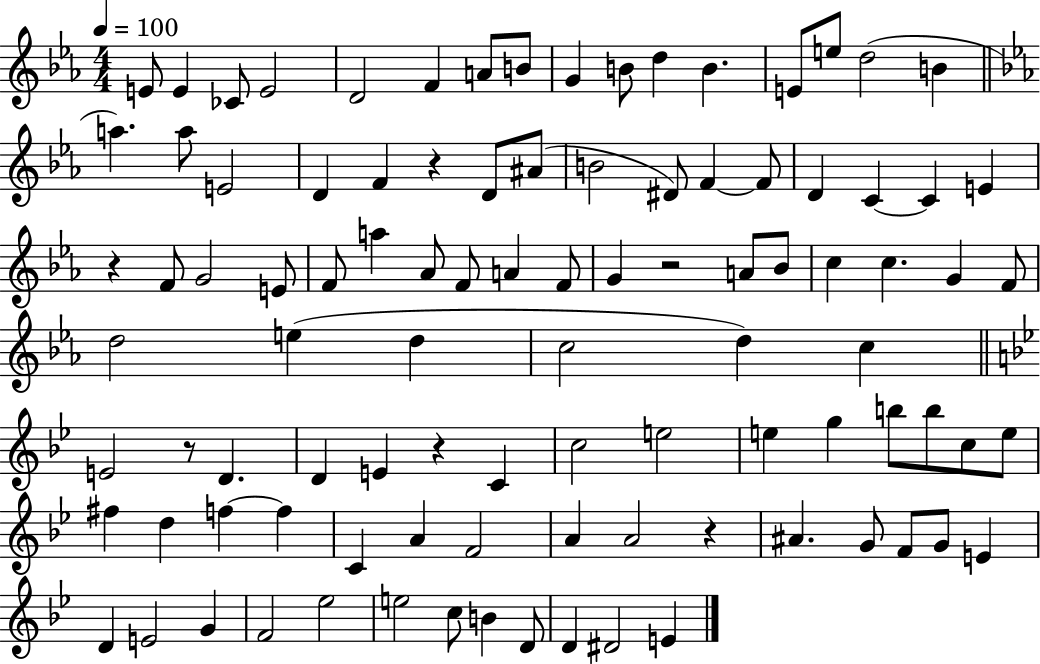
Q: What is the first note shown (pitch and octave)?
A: E4